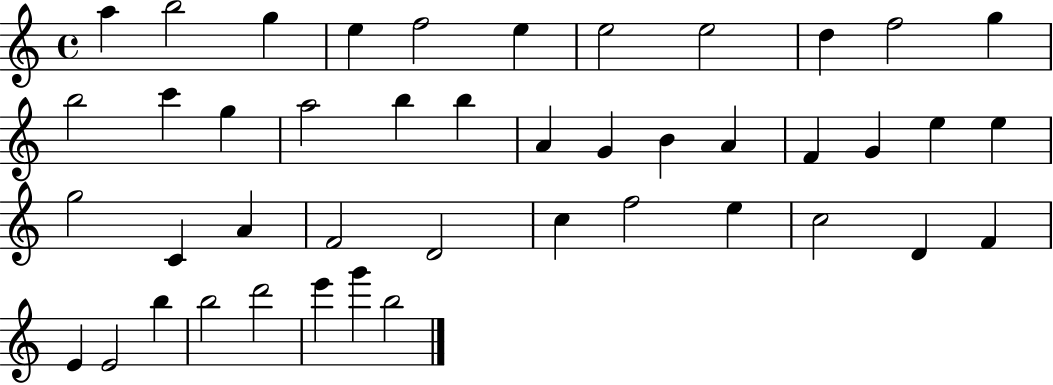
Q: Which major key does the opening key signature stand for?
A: C major